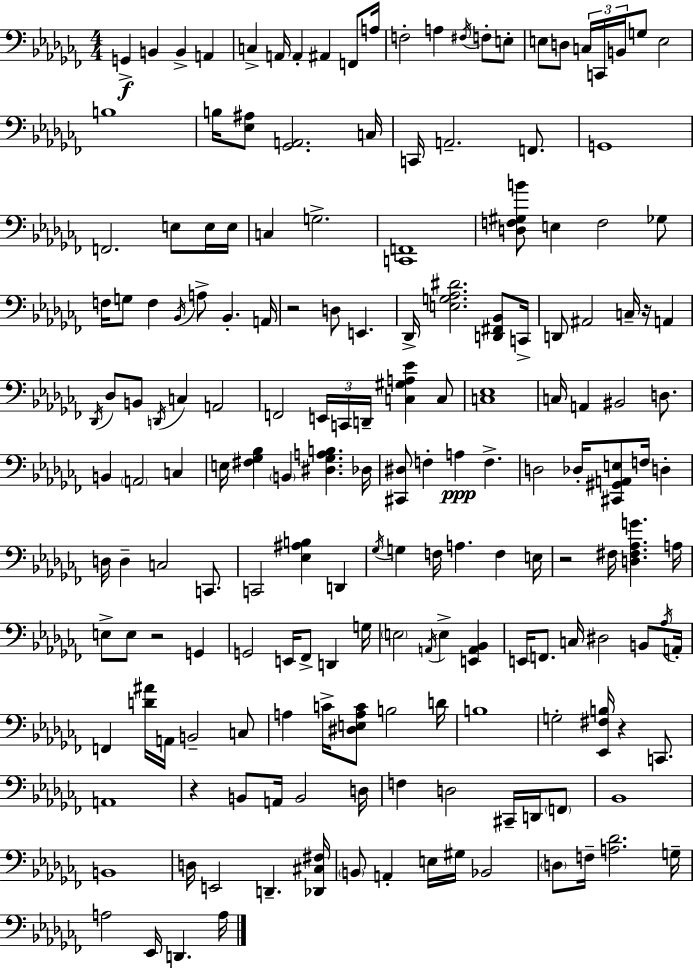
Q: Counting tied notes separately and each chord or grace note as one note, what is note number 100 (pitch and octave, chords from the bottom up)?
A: D2